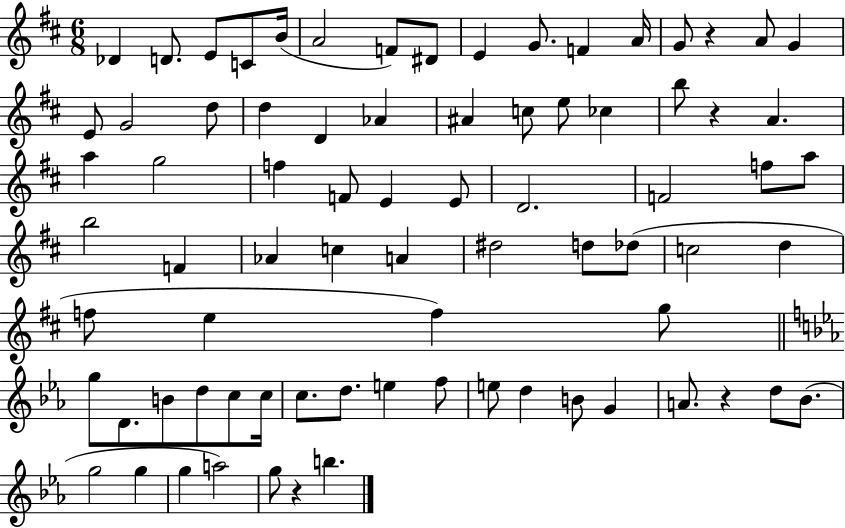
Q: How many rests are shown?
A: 4